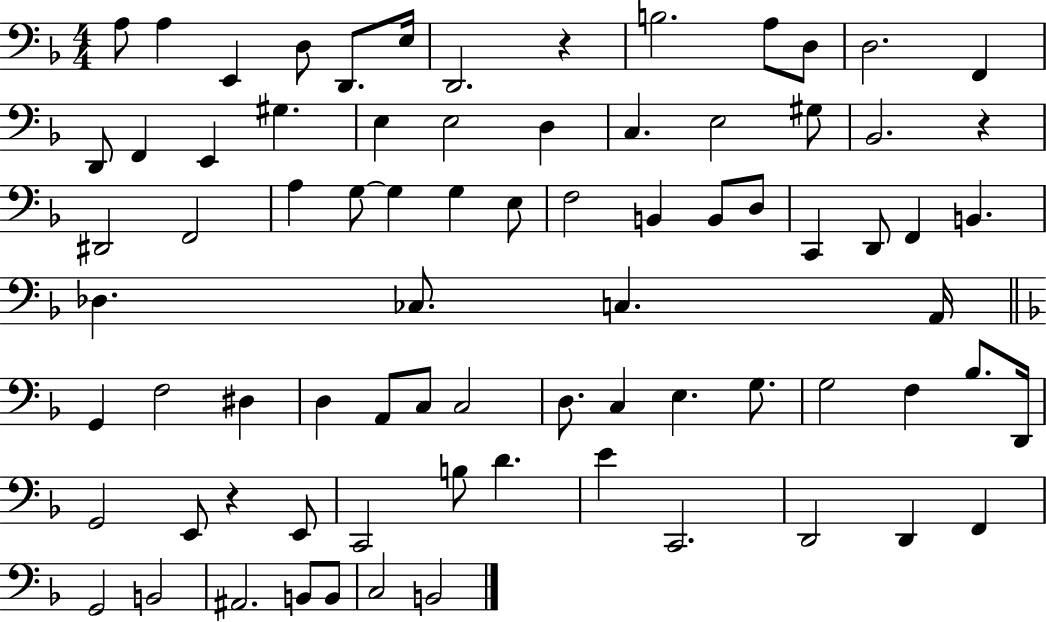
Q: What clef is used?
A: bass